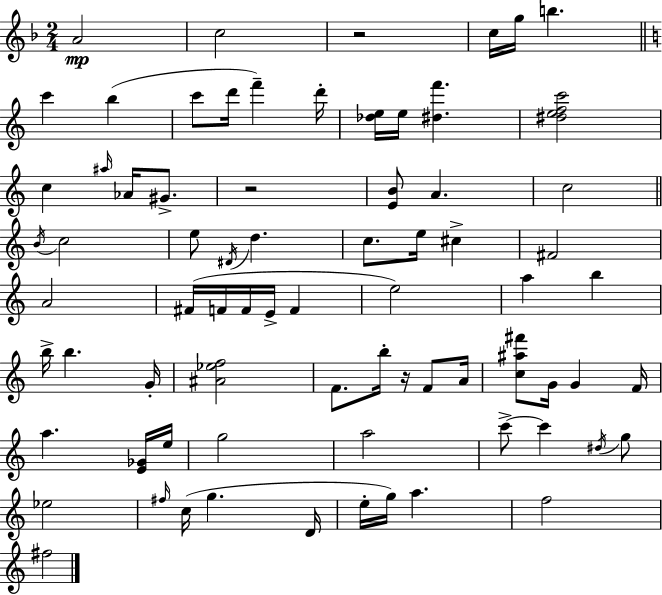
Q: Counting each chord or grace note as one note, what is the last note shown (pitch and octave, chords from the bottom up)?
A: F#5